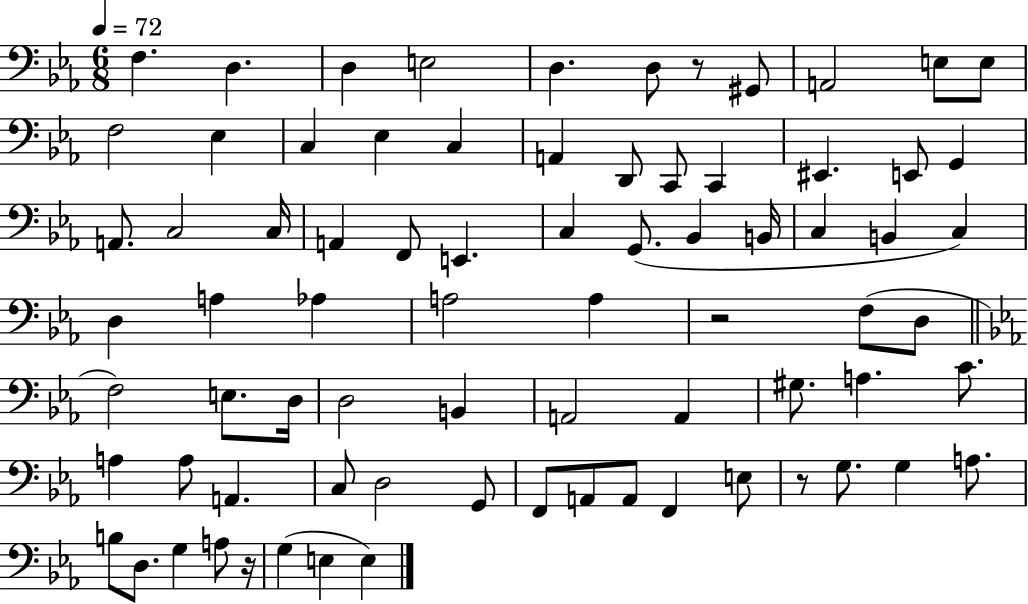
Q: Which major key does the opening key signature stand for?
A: Eb major